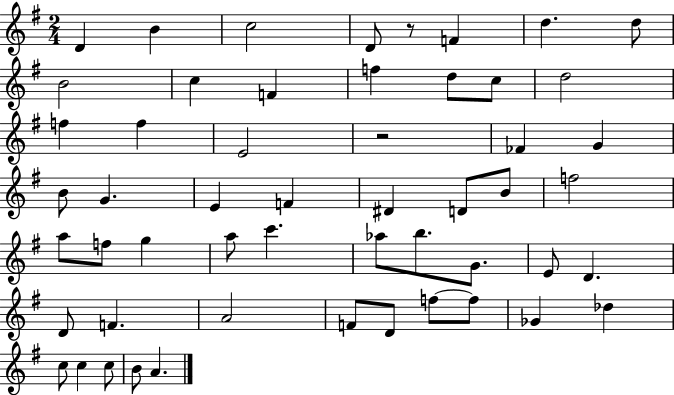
D4/q B4/q C5/h D4/e R/e F4/q D5/q. D5/e B4/h C5/q F4/q F5/q D5/e C5/e D5/h F5/q F5/q E4/h R/h Fb4/q G4/q B4/e G4/q. E4/q F4/q D#4/q D4/e B4/e F5/h A5/e F5/e G5/q A5/e C6/q. Ab5/e B5/e. G4/e. E4/e D4/q. D4/e F4/q. A4/h F4/e D4/e F5/e F5/e Gb4/q Db5/q C5/e C5/q C5/e B4/e A4/q.